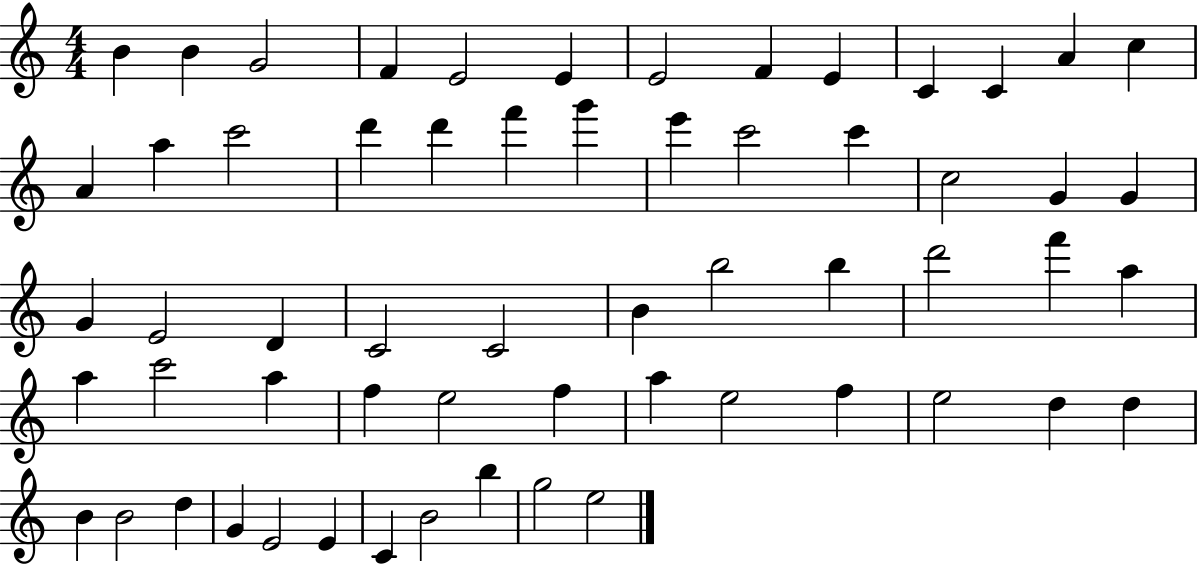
{
  \clef treble
  \numericTimeSignature
  \time 4/4
  \key c \major
  b'4 b'4 g'2 | f'4 e'2 e'4 | e'2 f'4 e'4 | c'4 c'4 a'4 c''4 | \break a'4 a''4 c'''2 | d'''4 d'''4 f'''4 g'''4 | e'''4 c'''2 c'''4 | c''2 g'4 g'4 | \break g'4 e'2 d'4 | c'2 c'2 | b'4 b''2 b''4 | d'''2 f'''4 a''4 | \break a''4 c'''2 a''4 | f''4 e''2 f''4 | a''4 e''2 f''4 | e''2 d''4 d''4 | \break b'4 b'2 d''4 | g'4 e'2 e'4 | c'4 b'2 b''4 | g''2 e''2 | \break \bar "|."
}